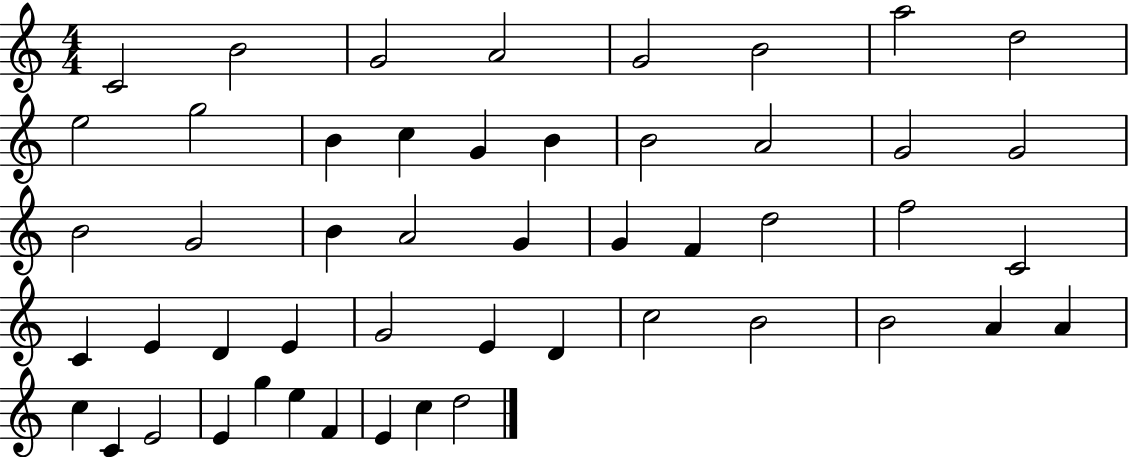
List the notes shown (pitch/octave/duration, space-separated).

C4/h B4/h G4/h A4/h G4/h B4/h A5/h D5/h E5/h G5/h B4/q C5/q G4/q B4/q B4/h A4/h G4/h G4/h B4/h G4/h B4/q A4/h G4/q G4/q F4/q D5/h F5/h C4/h C4/q E4/q D4/q E4/q G4/h E4/q D4/q C5/h B4/h B4/h A4/q A4/q C5/q C4/q E4/h E4/q G5/q E5/q F4/q E4/q C5/q D5/h